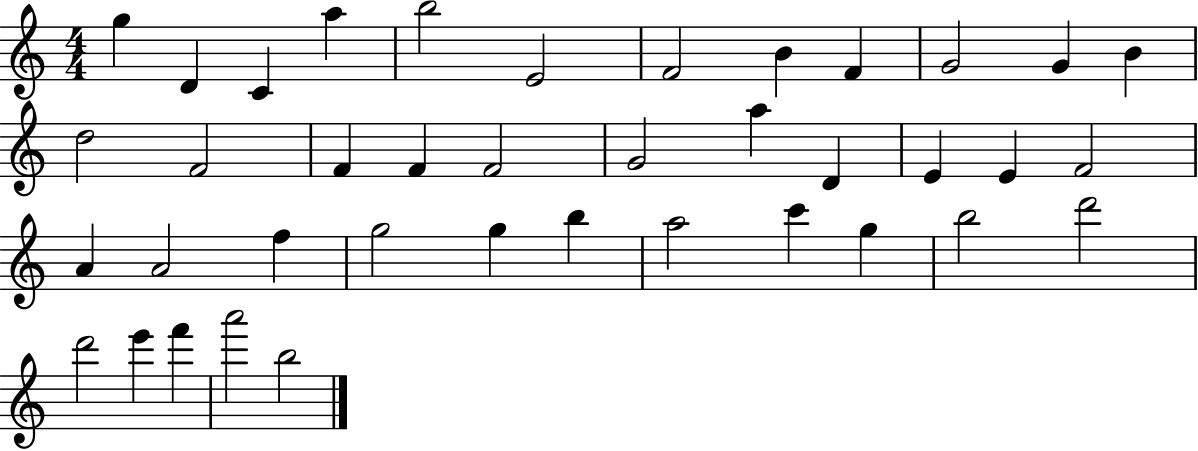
G5/q D4/q C4/q A5/q B5/h E4/h F4/h B4/q F4/q G4/h G4/q B4/q D5/h F4/h F4/q F4/q F4/h G4/h A5/q D4/q E4/q E4/q F4/h A4/q A4/h F5/q G5/h G5/q B5/q A5/h C6/q G5/q B5/h D6/h D6/h E6/q F6/q A6/h B5/h